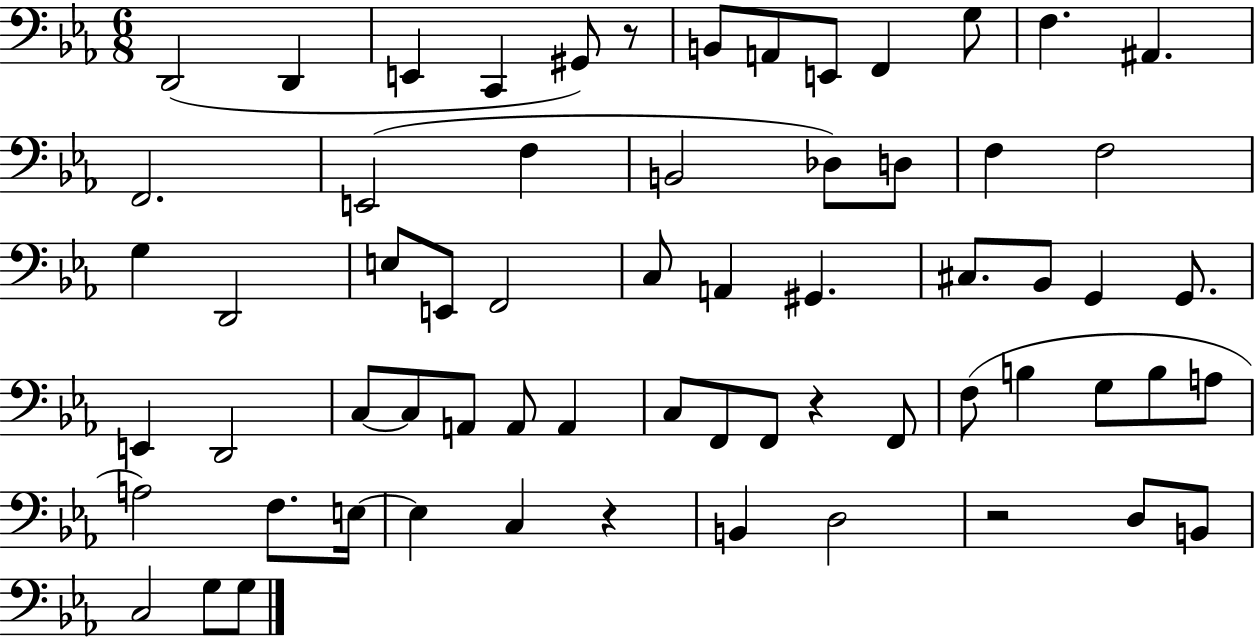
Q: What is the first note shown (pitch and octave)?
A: D2